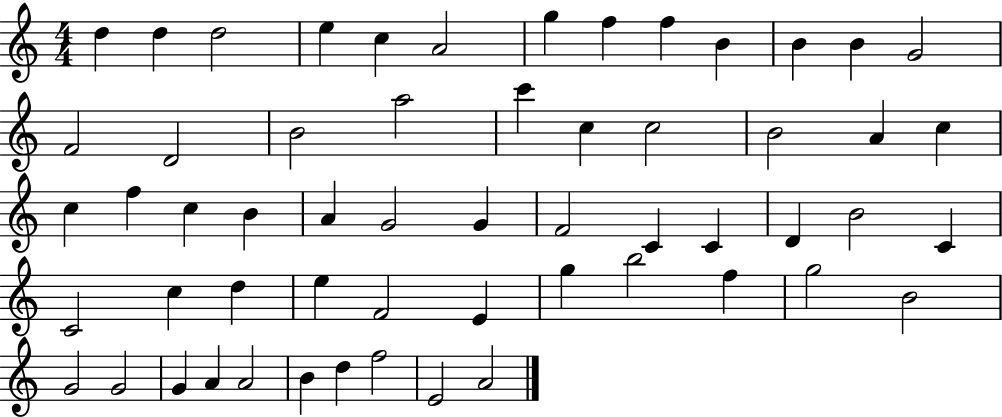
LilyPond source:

{
  \clef treble
  \numericTimeSignature
  \time 4/4
  \key c \major
  d''4 d''4 d''2 | e''4 c''4 a'2 | g''4 f''4 f''4 b'4 | b'4 b'4 g'2 | \break f'2 d'2 | b'2 a''2 | c'''4 c''4 c''2 | b'2 a'4 c''4 | \break c''4 f''4 c''4 b'4 | a'4 g'2 g'4 | f'2 c'4 c'4 | d'4 b'2 c'4 | \break c'2 c''4 d''4 | e''4 f'2 e'4 | g''4 b''2 f''4 | g''2 b'2 | \break g'2 g'2 | g'4 a'4 a'2 | b'4 d''4 f''2 | e'2 a'2 | \break \bar "|."
}